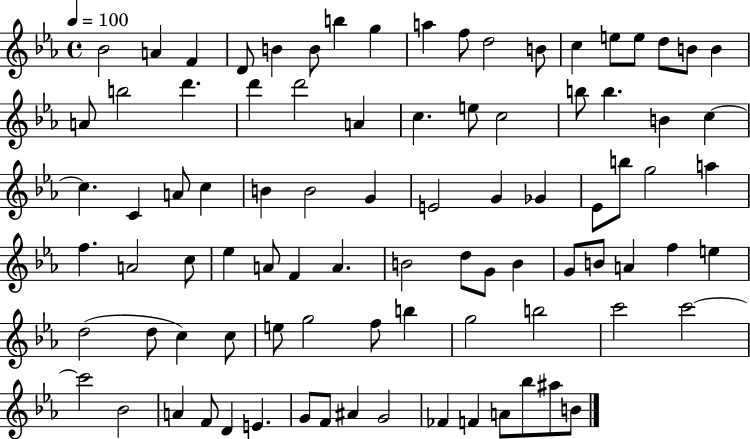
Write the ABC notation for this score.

X:1
T:
M:C
L:1/8
Q:1/4=100
K:Eb
B4 =A2 F2 | D =B2 =B =b2 g2 | =a2 f d4 =B | c2 =e =e d =B =B2 |
=A =b4 d'3 | d'2 d'4 =A2 | c3 =e c4 | =b =b3 =B2 c2- |
c3 C2 =A c2 | =B2 =B4 G2 | =E4 G2 _G2 | E =b g4 =a2 |
f3 =A4 c | e2 =A F2 =A3 | =B4 d G =B2 | G =B =A2 f2 =e2 |
(d4 d c2) c | =e g4 f =b2 | g4 =b4 | c'4 c'4- |
c'4 B4 | =A2 F D2 =E3 | G F ^A2 G4 | _F2 =F2 =A b ^a =B |]